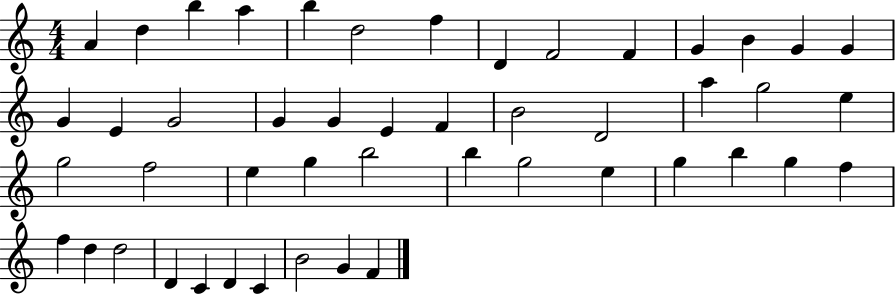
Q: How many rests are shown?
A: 0